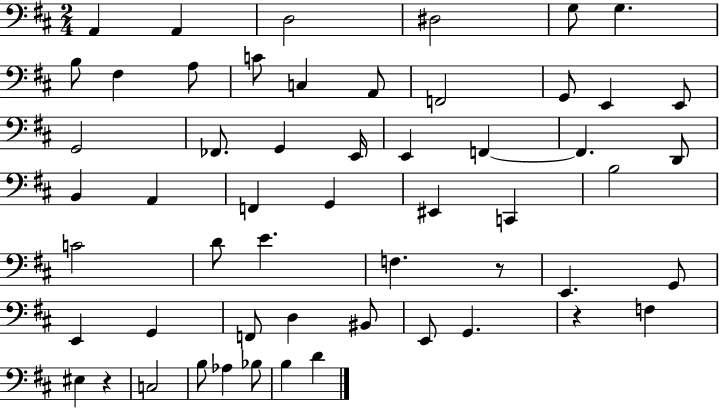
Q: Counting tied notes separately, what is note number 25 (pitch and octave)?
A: B2